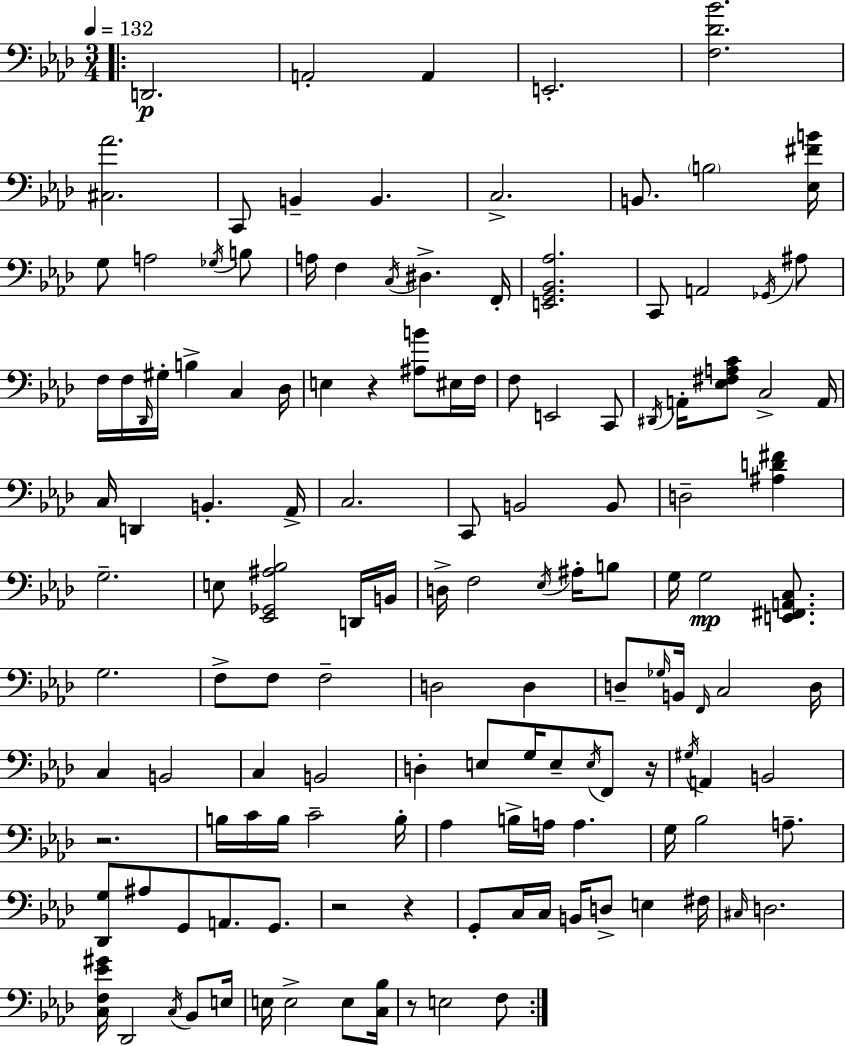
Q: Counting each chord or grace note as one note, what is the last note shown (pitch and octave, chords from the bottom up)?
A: F3